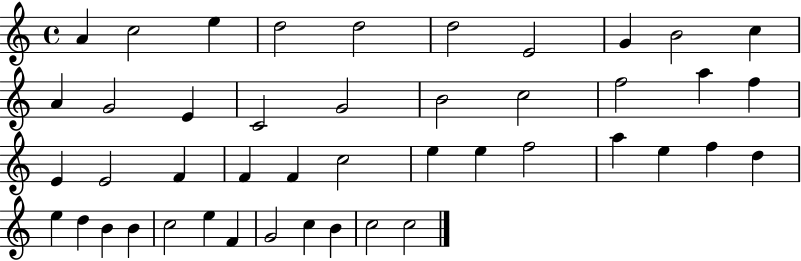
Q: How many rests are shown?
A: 0